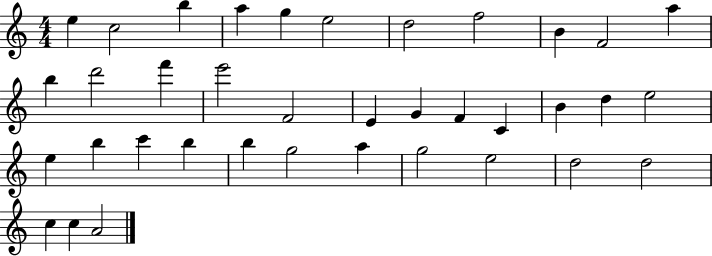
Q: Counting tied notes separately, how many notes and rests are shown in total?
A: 37